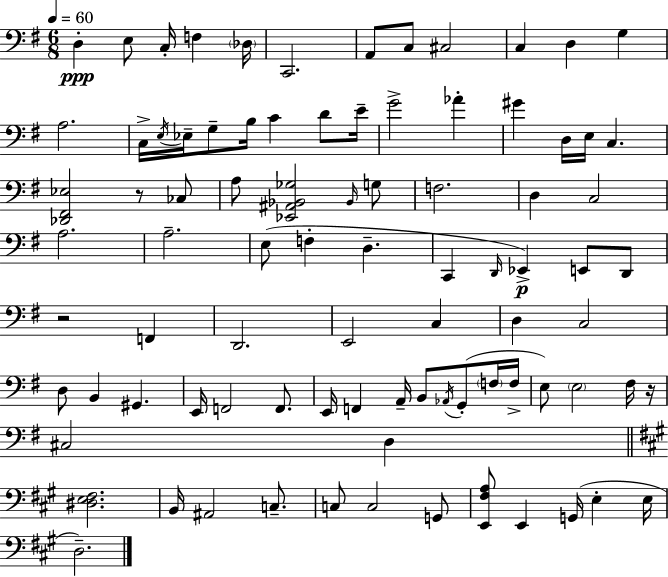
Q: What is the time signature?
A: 6/8